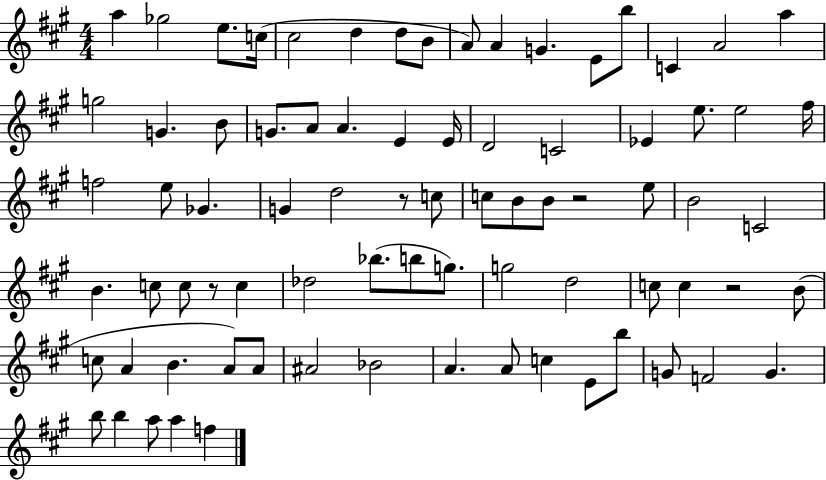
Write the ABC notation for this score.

X:1
T:
M:4/4
L:1/8
K:A
a2 _g4 e3/2 (=c/2 | c4 d2 d B | A) A2 =G3 E b | =C2 A4 a2 |
=g4 =G3 B | =G3/2 A A3 E2 E/2 | D4 =C4 | _E2 =e3/2 =e4 f/2 |
=f4 e _G3 | =G2 d4 z =c | =c B B z4 e | B4 =C4 |
B3 =c =c z =c2 | _d4 (_b3/2 =b =g3/2) | =g4 d4 | =c =c2 z4 (B |
=c A2 B3 A) A | ^A4 _B4 | A3 A =c2 E b | =G =F4 =G3 |
b b2 a a2 =f2 |]